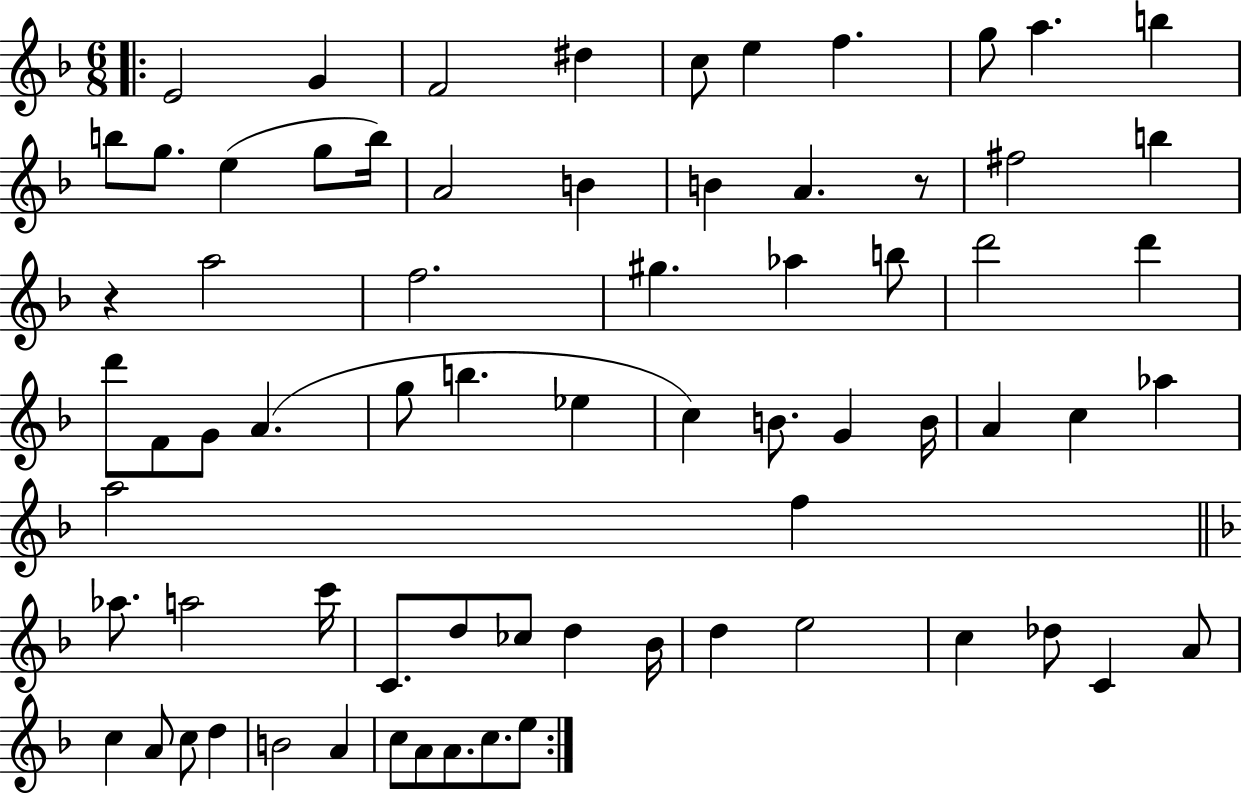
X:1
T:
M:6/8
L:1/8
K:F
|: E4 G2 | F4 ^d2 | c e2 f3 | g a3 =b2 |
=b g3/2 (e2 g =b/2) | A4 =B2 | =B2 A3 z | ^f4 =b2 |
z2 a4 | f6 | ^g3 _a2 =b | d'4 d'2 |
d' F G (A3 | g =b3 _e2 | c2) =B3/2 G2 =B/2 | A2 c2 _a2 |
a4 f2 ||
K:Dm
_a3/2 =a4 c'/2 | C3/2 d _c d2 B/2 | d2 e4 | c2 _d C2 A |
c2 A c d2 | =B4 A2 | c A A3/2 c3/2 e :|